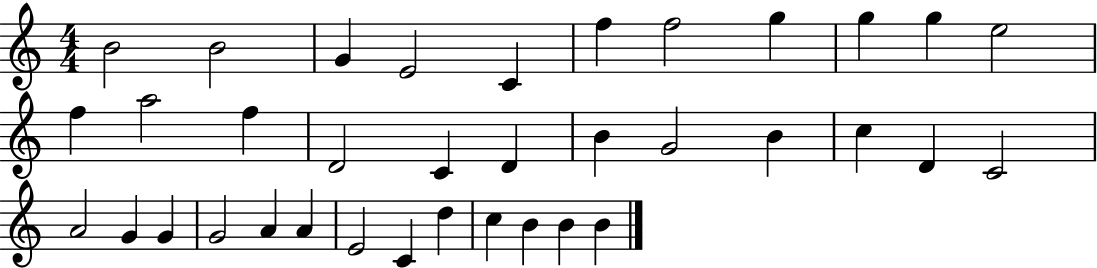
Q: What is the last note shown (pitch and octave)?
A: B4